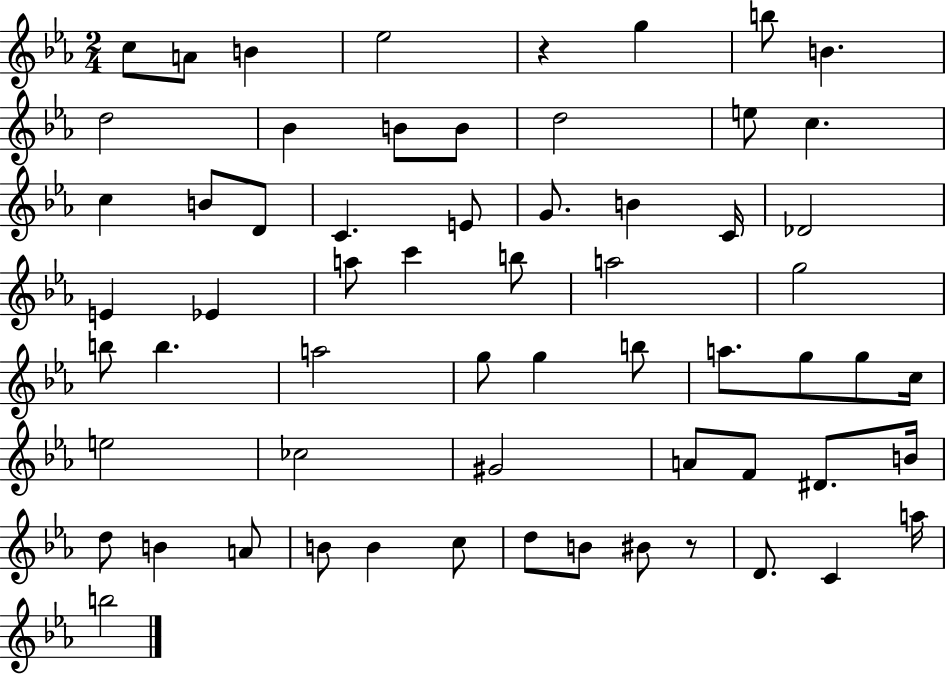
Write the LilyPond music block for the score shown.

{
  \clef treble
  \numericTimeSignature
  \time 2/4
  \key ees \major
  c''8 a'8 b'4 | ees''2 | r4 g''4 | b''8 b'4. | \break d''2 | bes'4 b'8 b'8 | d''2 | e''8 c''4. | \break c''4 b'8 d'8 | c'4. e'8 | g'8. b'4 c'16 | des'2 | \break e'4 ees'4 | a''8 c'''4 b''8 | a''2 | g''2 | \break b''8 b''4. | a''2 | g''8 g''4 b''8 | a''8. g''8 g''8 c''16 | \break e''2 | ces''2 | gis'2 | a'8 f'8 dis'8. b'16 | \break d''8 b'4 a'8 | b'8 b'4 c''8 | d''8 b'8 bis'8 r8 | d'8. c'4 a''16 | \break b''2 | \bar "|."
}